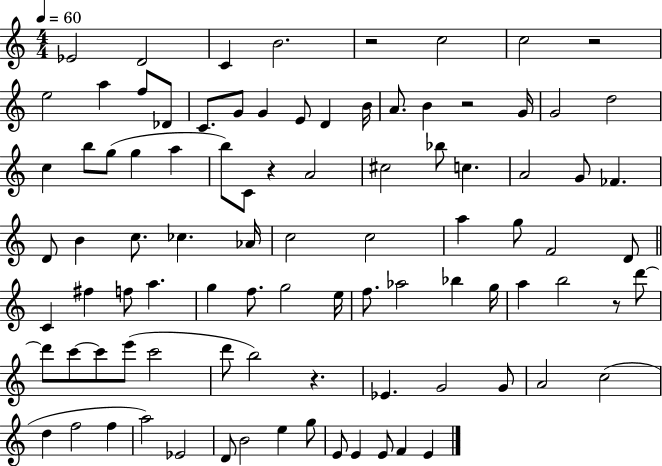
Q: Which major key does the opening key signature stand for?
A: C major